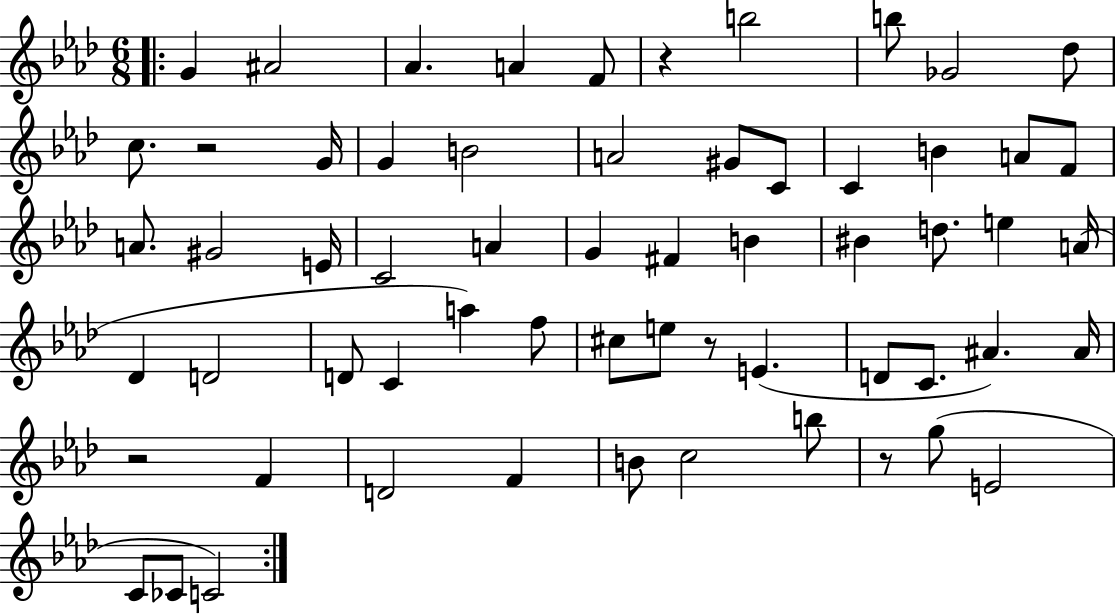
G4/q A#4/h Ab4/q. A4/q F4/e R/q B5/h B5/e Gb4/h Db5/e C5/e. R/h G4/s G4/q B4/h A4/h G#4/e C4/e C4/q B4/q A4/e F4/e A4/e. G#4/h E4/s C4/h A4/q G4/q F#4/q B4/q B#4/q D5/e. E5/q A4/s Db4/q D4/h D4/e C4/q A5/q F5/e C#5/e E5/e R/e E4/q. D4/e C4/e. A#4/q. A#4/s R/h F4/q D4/h F4/q B4/e C5/h B5/e R/e G5/e E4/h C4/e Cb4/e C4/h